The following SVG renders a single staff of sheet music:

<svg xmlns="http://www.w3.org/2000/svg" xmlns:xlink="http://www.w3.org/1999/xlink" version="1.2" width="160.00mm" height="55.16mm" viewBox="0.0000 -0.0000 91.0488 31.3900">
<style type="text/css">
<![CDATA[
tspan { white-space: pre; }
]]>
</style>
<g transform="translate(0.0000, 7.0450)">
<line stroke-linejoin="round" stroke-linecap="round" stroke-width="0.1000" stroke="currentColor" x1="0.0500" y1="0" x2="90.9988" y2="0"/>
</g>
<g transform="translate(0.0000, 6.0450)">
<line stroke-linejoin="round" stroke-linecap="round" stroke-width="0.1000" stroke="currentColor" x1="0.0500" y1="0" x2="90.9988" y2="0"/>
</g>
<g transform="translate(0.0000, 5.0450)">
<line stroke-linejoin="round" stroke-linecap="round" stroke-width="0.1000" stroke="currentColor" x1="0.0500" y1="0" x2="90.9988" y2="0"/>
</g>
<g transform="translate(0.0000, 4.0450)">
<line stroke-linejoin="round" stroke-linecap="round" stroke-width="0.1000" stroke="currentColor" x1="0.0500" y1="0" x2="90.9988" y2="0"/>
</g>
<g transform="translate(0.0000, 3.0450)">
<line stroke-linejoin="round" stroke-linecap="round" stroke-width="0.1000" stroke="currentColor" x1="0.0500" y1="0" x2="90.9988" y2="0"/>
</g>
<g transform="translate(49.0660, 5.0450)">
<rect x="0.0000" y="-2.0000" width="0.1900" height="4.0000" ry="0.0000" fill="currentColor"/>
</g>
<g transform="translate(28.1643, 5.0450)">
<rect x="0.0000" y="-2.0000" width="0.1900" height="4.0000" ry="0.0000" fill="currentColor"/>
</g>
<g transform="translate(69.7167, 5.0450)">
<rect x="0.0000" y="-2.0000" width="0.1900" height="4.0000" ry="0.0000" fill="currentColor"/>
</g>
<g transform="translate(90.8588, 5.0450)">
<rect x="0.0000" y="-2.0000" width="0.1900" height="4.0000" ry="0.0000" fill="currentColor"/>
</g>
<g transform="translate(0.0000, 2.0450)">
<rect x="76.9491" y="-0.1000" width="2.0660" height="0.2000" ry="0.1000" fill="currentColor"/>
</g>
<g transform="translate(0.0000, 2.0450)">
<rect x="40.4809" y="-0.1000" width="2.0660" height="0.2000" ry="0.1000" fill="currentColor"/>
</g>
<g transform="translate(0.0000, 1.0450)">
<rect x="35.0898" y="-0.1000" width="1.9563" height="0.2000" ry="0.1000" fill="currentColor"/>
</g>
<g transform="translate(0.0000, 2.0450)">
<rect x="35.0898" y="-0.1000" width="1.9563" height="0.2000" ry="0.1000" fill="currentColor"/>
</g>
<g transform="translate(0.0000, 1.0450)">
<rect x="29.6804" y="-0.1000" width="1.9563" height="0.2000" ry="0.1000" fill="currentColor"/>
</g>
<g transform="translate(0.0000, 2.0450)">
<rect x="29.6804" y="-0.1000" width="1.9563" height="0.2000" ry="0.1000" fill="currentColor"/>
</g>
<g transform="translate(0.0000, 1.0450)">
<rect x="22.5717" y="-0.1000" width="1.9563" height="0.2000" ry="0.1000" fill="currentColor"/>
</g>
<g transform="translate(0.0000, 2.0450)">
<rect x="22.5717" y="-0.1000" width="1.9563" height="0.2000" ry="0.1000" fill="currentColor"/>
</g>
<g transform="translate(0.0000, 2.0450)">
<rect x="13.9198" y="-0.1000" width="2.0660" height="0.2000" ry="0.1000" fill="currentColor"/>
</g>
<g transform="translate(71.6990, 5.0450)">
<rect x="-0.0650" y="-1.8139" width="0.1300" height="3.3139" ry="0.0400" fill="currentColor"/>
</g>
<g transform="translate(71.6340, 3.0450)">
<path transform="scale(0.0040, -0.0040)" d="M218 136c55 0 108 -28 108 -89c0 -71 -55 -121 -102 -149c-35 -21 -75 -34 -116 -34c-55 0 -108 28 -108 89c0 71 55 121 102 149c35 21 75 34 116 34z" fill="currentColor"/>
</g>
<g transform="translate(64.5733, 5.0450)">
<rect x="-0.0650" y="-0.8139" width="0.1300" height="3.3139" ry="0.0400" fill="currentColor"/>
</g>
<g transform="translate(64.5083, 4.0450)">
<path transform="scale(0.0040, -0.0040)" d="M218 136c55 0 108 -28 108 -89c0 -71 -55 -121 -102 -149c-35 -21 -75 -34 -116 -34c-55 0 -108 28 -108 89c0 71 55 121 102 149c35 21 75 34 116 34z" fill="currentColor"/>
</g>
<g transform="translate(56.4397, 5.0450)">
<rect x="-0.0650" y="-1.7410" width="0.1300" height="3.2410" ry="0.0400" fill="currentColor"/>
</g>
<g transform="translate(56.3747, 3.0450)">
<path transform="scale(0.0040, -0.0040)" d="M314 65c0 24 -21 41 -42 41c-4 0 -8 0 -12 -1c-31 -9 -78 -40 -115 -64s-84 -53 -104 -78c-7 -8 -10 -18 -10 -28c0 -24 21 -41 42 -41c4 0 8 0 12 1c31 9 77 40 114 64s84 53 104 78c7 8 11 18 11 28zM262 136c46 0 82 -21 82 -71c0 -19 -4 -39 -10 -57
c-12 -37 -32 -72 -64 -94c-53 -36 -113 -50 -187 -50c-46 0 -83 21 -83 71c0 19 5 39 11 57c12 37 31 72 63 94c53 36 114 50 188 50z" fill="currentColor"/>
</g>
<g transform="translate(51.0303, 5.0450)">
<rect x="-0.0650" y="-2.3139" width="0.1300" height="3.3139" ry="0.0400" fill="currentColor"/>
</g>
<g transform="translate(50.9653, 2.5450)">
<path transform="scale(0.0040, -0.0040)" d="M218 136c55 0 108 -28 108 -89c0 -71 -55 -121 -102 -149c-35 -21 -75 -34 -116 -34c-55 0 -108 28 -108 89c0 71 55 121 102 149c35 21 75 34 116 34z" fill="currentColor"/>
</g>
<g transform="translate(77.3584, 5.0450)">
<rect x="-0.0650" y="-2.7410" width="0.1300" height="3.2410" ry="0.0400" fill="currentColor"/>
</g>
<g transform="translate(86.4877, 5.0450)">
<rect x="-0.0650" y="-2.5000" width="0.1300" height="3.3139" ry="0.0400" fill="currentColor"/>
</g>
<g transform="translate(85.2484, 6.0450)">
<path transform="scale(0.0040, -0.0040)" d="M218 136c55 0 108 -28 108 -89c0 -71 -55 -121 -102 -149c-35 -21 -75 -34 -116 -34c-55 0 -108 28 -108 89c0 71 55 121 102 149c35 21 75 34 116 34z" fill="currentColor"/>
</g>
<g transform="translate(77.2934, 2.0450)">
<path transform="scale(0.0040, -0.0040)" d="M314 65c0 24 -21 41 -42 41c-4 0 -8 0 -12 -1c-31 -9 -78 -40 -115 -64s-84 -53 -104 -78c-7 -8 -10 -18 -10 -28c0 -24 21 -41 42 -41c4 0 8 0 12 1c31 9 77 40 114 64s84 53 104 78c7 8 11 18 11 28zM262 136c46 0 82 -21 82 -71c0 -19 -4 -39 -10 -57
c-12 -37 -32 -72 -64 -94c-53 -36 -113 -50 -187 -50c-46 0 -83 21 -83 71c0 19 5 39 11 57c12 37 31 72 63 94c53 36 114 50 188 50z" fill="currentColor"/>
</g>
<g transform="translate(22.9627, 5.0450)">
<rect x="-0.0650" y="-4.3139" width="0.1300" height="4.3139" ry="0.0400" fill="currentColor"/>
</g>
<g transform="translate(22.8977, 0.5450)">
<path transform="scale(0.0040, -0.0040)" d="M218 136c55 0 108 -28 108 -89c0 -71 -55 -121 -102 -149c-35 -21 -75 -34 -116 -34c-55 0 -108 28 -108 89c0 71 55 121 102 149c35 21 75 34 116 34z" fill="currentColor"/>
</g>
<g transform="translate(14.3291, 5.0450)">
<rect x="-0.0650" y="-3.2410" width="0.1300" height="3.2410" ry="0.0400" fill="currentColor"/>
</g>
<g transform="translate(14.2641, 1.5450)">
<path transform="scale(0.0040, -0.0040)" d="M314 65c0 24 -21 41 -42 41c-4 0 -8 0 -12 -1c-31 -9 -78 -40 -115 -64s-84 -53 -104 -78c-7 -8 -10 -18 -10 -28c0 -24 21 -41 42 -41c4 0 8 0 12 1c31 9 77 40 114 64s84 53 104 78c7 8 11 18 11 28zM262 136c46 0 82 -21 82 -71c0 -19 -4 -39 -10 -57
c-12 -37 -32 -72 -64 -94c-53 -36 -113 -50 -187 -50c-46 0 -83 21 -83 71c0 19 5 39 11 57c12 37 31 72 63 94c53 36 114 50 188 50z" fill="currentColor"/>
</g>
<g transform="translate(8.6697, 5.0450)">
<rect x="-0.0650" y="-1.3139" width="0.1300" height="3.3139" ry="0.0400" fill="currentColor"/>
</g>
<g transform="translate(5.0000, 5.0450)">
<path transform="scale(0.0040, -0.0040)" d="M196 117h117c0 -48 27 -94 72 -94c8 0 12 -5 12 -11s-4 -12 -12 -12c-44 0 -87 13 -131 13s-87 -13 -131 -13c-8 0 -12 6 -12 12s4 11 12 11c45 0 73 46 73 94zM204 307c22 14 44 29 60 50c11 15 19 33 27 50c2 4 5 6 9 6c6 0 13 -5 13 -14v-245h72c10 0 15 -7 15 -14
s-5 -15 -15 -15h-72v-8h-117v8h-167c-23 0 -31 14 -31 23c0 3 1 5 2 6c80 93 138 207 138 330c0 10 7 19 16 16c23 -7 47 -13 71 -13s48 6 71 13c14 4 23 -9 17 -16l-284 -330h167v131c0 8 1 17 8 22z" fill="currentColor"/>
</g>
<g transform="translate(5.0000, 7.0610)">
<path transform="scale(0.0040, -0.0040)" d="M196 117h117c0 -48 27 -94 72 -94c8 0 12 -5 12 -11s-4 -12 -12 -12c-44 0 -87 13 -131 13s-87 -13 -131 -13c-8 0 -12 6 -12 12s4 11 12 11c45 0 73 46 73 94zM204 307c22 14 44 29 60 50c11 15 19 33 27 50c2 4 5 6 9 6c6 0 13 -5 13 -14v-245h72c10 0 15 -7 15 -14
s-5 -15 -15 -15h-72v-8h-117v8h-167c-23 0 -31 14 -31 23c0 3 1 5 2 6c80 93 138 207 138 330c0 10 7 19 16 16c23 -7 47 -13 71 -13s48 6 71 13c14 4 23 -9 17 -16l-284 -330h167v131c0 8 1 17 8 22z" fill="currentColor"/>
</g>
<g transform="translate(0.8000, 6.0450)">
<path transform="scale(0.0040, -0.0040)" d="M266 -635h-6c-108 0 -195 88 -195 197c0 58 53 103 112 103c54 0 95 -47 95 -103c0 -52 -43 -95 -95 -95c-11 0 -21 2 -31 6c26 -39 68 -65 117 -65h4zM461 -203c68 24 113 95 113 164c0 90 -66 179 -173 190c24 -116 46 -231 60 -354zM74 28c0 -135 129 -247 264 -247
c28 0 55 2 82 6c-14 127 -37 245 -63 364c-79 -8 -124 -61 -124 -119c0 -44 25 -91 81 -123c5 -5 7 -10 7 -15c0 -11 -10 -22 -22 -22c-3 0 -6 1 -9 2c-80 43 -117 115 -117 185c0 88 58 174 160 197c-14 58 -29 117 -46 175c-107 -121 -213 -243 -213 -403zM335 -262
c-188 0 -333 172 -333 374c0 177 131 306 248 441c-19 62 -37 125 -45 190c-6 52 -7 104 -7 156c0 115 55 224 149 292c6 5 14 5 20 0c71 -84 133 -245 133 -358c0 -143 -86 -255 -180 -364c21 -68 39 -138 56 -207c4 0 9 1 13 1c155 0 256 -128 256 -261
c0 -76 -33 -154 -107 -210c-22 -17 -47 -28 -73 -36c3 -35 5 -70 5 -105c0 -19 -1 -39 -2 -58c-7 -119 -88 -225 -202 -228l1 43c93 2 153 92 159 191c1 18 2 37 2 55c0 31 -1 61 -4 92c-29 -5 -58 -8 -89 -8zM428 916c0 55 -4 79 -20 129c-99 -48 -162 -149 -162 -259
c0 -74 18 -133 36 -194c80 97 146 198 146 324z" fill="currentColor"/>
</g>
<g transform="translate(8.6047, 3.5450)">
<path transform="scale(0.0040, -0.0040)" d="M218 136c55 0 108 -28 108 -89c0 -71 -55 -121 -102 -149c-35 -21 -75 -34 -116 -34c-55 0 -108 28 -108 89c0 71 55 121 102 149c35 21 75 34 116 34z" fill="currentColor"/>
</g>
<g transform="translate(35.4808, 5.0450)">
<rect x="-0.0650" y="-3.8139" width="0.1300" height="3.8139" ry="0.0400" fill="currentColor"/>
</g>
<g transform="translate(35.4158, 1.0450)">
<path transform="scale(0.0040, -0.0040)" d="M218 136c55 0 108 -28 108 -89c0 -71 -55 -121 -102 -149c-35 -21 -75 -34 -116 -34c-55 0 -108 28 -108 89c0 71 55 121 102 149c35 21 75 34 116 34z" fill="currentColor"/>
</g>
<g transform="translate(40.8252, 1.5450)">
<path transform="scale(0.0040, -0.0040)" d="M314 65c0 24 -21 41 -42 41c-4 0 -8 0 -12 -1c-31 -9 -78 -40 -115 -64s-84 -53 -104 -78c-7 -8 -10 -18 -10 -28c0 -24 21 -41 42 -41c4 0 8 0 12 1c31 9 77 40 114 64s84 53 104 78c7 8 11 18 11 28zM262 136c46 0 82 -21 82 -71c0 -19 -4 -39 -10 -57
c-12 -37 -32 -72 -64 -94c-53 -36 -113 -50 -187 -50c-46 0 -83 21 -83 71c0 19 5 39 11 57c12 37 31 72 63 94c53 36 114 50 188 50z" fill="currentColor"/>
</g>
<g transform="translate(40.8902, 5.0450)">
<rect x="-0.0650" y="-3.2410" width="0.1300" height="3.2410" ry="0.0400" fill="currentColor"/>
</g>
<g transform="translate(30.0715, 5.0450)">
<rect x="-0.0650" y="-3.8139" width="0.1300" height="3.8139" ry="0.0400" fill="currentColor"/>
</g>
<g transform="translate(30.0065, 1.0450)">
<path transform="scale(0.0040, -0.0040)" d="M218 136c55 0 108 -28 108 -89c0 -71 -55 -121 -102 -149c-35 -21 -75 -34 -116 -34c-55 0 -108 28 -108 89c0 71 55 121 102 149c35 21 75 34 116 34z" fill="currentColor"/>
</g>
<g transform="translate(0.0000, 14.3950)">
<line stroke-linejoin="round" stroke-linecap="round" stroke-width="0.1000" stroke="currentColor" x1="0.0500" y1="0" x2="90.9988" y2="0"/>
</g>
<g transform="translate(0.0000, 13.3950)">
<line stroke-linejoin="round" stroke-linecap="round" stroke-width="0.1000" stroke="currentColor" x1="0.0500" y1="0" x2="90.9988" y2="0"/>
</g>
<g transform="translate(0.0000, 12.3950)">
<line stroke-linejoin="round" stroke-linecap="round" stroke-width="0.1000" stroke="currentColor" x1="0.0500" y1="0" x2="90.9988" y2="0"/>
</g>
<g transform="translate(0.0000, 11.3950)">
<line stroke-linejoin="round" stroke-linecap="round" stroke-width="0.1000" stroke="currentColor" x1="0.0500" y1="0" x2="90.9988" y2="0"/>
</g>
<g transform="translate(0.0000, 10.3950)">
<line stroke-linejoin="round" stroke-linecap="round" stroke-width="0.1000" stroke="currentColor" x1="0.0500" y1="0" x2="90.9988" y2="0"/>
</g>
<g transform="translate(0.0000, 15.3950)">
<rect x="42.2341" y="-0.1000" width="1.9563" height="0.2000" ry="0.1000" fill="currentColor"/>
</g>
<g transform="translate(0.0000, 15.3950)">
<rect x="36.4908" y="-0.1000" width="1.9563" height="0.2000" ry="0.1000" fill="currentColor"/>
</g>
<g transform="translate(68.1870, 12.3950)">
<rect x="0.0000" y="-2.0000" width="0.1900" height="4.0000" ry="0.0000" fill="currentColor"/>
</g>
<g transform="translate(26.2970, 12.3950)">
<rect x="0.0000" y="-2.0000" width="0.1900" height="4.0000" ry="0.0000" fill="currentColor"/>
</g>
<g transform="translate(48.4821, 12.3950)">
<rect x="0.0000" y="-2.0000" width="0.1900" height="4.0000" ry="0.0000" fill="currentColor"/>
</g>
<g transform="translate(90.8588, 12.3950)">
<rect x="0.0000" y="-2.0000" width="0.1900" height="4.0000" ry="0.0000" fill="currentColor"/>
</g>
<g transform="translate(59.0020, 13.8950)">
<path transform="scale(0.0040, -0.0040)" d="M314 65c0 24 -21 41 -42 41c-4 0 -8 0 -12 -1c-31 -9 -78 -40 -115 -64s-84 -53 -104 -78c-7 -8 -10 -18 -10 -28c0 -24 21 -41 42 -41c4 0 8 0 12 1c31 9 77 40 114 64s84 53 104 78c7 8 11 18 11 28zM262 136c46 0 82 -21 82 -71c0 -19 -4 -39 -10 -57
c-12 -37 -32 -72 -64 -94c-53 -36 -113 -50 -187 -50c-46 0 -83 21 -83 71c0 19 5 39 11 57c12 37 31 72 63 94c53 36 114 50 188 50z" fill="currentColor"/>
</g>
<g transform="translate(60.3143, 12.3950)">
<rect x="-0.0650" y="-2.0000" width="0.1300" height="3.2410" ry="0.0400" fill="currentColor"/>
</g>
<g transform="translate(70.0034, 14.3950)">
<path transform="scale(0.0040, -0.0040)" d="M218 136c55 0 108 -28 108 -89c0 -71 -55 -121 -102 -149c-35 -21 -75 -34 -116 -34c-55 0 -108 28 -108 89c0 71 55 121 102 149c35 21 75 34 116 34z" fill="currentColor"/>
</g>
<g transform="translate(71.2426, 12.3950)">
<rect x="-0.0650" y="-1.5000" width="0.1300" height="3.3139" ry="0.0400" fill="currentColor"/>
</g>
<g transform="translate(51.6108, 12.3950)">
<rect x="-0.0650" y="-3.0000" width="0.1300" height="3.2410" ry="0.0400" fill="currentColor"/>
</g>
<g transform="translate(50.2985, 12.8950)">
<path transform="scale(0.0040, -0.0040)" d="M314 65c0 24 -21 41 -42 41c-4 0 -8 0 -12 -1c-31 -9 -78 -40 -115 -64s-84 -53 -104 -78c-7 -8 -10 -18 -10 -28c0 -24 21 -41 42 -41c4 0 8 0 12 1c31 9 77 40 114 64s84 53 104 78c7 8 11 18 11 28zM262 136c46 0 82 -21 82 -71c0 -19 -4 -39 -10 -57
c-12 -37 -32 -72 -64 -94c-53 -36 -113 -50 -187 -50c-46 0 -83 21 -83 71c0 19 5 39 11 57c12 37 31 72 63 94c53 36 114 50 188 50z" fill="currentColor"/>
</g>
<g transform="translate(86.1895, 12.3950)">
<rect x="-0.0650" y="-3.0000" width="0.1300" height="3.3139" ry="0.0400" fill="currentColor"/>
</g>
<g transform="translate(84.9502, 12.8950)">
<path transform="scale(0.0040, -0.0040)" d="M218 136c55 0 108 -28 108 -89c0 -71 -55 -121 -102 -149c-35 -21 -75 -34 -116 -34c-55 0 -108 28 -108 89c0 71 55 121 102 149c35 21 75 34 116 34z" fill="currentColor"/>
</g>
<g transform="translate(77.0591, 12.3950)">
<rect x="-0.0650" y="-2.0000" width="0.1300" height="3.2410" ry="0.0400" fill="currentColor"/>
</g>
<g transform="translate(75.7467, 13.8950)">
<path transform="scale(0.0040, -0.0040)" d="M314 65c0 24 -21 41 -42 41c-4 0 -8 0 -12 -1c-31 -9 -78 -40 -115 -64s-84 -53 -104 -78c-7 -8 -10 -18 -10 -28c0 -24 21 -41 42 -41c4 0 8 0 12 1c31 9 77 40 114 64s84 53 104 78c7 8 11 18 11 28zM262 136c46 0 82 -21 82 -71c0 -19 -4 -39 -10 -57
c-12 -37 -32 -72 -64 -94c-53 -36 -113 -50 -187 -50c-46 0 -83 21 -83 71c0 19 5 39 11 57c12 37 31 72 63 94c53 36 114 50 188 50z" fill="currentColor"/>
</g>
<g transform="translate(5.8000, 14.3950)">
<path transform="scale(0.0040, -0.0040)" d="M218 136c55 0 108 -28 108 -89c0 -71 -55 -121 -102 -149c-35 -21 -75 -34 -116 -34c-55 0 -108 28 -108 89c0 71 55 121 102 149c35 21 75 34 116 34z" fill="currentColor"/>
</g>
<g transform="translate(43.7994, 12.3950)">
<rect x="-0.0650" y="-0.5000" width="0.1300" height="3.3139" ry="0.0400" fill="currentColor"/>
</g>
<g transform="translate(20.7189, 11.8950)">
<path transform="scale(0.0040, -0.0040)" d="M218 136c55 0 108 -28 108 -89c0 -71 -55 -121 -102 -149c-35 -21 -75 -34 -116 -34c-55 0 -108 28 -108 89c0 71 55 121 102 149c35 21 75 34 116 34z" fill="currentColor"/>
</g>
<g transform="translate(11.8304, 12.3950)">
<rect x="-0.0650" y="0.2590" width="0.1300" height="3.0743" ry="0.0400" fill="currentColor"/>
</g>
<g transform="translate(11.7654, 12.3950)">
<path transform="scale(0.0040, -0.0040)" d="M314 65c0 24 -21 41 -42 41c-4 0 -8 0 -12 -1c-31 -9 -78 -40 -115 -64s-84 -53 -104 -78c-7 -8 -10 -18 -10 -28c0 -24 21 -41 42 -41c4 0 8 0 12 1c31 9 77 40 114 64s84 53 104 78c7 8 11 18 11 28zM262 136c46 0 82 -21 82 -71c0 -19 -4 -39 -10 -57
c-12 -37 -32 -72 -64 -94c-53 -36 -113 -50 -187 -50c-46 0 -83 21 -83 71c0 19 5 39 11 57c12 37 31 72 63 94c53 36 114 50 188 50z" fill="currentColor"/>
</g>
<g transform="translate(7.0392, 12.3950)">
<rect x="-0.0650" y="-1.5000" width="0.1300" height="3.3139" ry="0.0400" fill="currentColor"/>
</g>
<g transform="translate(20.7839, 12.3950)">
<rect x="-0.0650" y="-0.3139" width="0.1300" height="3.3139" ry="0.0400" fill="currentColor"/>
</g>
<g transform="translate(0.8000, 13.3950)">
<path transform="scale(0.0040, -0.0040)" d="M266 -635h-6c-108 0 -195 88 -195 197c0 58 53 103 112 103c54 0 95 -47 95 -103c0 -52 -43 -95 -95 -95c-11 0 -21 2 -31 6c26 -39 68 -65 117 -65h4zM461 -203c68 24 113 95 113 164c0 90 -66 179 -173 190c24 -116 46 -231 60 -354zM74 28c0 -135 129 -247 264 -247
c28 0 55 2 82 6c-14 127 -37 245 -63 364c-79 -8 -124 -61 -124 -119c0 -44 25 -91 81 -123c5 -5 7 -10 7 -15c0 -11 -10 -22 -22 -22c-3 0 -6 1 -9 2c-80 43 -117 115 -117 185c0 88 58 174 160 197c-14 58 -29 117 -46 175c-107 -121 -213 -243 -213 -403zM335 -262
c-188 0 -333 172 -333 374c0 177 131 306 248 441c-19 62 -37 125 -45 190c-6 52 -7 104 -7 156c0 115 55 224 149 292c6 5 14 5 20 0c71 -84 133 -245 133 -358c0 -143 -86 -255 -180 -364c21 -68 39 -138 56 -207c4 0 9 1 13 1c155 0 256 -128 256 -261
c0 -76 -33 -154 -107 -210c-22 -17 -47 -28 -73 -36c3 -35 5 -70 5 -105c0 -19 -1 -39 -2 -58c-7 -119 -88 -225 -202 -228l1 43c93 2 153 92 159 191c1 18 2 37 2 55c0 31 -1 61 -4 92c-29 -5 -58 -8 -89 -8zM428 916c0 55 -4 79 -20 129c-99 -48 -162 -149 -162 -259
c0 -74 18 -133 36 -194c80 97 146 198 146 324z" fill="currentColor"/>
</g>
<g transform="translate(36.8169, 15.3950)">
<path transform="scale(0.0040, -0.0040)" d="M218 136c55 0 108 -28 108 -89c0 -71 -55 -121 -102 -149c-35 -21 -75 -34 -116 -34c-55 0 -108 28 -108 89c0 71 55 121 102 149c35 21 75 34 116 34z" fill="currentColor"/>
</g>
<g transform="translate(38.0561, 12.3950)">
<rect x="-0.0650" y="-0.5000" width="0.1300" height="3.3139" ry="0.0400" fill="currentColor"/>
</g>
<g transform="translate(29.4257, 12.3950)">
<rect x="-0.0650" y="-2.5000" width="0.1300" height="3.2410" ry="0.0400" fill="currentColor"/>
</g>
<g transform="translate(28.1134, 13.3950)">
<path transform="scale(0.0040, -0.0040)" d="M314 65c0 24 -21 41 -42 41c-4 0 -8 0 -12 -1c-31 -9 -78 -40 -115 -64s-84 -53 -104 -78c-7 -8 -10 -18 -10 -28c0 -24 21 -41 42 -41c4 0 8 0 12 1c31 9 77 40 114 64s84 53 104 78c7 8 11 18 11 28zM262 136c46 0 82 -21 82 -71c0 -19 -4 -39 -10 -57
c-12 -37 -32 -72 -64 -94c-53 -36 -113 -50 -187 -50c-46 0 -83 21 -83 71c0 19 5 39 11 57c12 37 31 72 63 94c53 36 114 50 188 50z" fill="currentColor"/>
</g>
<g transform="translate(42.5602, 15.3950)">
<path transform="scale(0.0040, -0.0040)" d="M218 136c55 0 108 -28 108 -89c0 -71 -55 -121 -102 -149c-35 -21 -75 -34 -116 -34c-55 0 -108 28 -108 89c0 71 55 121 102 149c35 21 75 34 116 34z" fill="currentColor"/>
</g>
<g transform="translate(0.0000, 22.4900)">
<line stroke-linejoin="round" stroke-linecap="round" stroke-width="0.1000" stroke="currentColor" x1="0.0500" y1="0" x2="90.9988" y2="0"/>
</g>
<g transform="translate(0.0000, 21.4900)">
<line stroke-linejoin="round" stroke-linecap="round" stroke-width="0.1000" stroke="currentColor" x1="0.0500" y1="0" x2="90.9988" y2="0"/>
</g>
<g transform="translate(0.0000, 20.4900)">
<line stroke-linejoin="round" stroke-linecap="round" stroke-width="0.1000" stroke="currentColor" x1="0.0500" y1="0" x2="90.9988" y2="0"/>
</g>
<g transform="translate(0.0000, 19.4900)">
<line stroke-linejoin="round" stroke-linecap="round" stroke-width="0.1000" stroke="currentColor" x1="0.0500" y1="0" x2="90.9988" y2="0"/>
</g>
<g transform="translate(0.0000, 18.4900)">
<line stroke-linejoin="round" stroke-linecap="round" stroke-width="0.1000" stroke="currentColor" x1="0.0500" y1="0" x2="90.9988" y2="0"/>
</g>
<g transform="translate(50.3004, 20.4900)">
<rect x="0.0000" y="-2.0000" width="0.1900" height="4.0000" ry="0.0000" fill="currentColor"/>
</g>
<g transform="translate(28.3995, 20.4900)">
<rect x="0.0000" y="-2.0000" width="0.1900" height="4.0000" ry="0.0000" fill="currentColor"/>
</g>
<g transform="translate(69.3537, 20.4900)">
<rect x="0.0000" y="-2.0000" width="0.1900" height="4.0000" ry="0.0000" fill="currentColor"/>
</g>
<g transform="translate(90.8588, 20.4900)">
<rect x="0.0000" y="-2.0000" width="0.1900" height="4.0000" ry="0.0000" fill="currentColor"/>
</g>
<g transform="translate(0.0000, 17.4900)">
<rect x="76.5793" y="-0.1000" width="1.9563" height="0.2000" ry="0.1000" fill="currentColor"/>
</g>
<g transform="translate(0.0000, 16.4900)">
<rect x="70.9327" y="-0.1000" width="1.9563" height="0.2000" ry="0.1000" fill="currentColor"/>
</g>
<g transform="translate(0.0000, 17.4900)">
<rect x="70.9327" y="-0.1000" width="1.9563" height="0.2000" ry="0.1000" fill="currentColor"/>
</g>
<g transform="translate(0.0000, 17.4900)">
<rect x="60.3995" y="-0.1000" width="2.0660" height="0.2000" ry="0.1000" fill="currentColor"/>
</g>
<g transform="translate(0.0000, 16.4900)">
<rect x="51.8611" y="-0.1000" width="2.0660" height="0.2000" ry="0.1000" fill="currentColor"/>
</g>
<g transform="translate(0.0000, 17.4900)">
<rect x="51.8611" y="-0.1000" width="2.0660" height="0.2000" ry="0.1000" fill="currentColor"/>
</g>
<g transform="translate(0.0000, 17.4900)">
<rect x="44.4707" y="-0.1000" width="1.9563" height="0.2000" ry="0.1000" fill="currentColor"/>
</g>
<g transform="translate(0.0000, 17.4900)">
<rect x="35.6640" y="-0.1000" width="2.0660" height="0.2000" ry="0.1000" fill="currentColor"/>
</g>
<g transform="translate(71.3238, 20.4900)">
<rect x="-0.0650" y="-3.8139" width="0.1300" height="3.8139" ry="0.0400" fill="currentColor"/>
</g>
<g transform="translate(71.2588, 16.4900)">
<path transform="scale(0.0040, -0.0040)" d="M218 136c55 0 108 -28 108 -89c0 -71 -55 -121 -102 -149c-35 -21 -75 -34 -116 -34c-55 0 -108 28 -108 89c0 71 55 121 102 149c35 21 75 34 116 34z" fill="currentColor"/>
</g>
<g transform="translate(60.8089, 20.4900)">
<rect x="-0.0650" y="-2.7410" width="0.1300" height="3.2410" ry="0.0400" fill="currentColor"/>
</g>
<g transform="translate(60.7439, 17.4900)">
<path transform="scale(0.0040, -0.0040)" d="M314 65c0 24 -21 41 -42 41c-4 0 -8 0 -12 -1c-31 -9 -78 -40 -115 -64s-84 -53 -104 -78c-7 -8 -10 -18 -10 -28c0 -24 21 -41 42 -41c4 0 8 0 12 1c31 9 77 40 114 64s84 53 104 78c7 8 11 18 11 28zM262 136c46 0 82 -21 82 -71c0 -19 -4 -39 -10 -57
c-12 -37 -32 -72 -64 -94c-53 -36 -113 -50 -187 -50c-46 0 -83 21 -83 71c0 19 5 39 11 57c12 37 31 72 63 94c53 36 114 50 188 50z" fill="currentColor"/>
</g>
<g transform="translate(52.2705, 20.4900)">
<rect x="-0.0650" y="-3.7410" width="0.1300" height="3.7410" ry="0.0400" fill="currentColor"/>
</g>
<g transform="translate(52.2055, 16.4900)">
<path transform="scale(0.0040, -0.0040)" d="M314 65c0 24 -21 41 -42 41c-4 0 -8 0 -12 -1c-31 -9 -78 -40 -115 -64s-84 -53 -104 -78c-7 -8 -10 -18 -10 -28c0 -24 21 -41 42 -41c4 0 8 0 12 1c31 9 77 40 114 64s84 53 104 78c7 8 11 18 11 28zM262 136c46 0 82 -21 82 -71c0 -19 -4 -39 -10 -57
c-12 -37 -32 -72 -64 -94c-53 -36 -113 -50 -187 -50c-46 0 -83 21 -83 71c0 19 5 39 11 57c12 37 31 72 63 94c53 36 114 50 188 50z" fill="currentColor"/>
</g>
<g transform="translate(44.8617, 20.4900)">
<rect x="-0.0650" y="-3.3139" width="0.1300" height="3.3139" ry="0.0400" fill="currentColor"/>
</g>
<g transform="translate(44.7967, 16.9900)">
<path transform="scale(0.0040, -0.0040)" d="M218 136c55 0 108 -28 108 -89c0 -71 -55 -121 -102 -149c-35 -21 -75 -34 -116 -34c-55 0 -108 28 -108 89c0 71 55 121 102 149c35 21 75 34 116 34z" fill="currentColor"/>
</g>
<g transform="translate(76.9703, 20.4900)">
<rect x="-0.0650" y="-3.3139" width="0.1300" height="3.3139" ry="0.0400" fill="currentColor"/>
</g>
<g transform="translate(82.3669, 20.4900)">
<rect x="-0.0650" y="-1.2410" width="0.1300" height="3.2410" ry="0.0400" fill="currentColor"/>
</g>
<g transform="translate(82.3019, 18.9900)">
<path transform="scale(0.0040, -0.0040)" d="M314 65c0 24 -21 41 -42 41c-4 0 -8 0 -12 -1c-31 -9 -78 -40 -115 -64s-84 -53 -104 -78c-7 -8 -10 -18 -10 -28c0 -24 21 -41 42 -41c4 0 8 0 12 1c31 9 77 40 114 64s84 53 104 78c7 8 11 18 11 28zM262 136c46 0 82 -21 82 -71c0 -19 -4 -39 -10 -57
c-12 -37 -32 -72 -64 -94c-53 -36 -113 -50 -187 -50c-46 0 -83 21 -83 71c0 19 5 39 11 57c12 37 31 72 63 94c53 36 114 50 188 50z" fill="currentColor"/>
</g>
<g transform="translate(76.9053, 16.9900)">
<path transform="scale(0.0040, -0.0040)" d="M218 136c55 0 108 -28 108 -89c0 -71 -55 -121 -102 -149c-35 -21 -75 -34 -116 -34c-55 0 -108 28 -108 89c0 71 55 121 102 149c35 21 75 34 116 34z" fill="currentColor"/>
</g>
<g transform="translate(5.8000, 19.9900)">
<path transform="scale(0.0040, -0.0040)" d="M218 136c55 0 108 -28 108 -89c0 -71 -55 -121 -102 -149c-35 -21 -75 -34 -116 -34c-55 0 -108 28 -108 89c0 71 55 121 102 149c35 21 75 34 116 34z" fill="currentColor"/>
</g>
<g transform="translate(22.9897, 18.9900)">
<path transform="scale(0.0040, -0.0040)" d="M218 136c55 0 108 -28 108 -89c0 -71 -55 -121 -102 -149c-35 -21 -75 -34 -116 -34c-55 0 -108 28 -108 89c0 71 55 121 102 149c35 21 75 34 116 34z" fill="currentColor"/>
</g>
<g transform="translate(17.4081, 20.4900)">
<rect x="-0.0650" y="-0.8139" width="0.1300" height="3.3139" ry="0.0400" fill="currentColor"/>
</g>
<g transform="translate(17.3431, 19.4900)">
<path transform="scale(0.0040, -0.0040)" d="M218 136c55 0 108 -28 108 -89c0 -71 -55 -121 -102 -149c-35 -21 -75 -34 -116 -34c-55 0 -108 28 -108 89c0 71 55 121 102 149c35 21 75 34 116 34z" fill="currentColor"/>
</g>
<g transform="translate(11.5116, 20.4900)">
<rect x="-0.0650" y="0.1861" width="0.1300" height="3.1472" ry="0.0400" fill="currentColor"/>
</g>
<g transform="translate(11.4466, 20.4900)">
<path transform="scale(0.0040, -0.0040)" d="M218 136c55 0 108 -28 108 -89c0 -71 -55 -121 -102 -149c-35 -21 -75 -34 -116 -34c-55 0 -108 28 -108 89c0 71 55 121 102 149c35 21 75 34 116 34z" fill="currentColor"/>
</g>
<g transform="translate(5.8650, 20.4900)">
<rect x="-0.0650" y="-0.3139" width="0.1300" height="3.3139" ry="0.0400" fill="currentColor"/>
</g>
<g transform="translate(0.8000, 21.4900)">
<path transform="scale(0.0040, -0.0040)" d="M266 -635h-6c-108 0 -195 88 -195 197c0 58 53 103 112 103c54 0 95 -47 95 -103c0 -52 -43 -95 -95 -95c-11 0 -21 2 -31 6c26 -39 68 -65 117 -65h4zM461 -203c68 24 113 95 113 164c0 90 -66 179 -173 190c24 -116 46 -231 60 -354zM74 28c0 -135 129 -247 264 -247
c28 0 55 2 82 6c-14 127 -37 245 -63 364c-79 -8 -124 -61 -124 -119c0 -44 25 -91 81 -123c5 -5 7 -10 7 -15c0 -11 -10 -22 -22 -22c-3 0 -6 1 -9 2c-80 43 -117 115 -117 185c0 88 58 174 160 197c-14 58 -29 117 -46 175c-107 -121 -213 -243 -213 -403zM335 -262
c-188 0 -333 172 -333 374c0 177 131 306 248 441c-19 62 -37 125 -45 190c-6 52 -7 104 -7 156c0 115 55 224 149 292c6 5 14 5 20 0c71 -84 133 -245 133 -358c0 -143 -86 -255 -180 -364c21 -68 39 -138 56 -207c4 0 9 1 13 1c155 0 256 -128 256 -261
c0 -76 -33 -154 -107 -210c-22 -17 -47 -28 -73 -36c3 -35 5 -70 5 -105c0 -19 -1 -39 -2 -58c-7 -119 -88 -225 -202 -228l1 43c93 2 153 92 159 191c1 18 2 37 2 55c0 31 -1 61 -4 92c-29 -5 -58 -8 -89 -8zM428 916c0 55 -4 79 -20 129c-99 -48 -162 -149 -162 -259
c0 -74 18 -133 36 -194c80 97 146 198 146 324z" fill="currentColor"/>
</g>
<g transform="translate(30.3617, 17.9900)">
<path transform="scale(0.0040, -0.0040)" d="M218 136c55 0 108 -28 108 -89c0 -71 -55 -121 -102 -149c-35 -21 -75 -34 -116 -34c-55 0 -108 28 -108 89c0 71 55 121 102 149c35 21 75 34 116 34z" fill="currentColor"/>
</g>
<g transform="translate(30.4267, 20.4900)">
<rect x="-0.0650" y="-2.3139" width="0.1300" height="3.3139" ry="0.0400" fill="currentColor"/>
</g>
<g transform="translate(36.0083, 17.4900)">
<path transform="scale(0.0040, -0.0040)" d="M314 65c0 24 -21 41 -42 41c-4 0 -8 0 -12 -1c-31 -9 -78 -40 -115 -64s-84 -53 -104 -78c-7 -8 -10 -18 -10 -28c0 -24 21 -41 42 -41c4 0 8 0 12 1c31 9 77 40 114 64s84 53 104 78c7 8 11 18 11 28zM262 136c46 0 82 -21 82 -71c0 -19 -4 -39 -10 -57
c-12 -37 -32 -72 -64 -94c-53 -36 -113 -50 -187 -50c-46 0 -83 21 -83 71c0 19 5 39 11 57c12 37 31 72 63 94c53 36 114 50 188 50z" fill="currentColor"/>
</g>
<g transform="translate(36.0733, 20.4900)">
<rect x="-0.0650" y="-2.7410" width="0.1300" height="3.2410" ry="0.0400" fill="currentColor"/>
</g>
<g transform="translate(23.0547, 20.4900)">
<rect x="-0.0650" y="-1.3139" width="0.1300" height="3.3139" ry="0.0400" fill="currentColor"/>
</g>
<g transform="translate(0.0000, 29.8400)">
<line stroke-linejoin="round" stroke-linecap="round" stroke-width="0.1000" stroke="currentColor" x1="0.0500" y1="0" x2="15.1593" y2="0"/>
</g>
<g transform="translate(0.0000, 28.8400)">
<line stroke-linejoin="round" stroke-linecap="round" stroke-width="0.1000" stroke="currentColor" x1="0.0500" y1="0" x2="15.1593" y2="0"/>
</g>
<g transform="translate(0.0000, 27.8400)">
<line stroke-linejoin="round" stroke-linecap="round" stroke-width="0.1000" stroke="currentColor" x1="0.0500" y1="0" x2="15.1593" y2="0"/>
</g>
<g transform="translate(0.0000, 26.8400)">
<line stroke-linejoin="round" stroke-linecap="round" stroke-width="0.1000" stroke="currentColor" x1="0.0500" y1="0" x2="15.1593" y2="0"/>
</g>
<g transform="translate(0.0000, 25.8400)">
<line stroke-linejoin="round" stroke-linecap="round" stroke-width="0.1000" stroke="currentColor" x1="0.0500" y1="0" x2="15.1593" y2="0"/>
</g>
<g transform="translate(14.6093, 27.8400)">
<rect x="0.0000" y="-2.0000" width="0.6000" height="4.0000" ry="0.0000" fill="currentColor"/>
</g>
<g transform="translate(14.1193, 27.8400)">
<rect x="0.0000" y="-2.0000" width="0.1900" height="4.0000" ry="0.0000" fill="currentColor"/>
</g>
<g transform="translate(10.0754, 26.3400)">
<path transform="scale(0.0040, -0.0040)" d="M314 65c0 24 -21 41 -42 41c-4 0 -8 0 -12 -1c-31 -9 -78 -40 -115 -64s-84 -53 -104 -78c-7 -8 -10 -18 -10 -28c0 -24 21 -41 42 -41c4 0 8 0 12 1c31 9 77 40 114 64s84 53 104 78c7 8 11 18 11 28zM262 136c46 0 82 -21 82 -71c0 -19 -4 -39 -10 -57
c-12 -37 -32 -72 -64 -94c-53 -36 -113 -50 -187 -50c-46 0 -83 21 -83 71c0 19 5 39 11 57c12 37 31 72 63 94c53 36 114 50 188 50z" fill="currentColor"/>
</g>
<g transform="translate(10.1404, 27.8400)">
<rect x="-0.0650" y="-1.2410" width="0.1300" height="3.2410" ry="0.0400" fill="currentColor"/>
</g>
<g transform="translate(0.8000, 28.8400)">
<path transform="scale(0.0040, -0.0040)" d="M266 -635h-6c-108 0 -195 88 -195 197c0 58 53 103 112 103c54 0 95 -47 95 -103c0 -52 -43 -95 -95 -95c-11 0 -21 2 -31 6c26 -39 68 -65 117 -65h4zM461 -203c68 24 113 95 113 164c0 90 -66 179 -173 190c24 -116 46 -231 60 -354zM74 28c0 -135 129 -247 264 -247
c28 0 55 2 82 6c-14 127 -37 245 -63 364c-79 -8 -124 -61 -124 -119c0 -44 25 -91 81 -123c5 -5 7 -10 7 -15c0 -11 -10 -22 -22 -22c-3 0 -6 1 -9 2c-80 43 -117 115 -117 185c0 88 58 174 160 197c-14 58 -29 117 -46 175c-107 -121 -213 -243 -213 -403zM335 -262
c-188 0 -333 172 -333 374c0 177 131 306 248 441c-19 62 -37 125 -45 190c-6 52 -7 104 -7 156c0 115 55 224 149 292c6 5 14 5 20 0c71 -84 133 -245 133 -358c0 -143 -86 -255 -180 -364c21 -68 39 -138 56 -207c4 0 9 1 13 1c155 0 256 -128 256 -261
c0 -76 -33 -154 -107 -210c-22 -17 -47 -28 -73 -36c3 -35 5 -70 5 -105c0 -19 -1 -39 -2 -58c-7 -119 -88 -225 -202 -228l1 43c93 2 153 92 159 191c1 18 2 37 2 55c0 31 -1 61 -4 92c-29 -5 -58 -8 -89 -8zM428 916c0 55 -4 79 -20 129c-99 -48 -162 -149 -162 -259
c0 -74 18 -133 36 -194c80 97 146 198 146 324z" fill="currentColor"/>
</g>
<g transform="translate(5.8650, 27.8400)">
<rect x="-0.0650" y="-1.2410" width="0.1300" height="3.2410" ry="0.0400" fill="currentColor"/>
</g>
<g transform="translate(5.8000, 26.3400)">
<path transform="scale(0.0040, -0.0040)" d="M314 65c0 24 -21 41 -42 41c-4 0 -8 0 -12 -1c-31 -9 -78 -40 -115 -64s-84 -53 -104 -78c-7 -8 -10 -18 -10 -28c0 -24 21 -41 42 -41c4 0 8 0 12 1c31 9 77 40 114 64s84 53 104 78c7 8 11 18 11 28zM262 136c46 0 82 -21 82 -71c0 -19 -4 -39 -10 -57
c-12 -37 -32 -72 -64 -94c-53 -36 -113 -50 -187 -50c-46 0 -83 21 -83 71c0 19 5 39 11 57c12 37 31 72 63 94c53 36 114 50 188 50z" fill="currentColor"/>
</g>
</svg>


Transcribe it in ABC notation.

X:1
T:
M:4/4
L:1/8
K:C
e2 b4 d'2 | c'2 c'2 b4 | g2 f4 d2 | f2 a4 G2 |
E2 B4 c2 | G4 C2 C2 | A4 F4 | E2 F4 A2 |
c2 B2 d2 e2 | g2 a4 b2 | c'4 a4 | c'2 b2 e4 |
e4 e4 |]